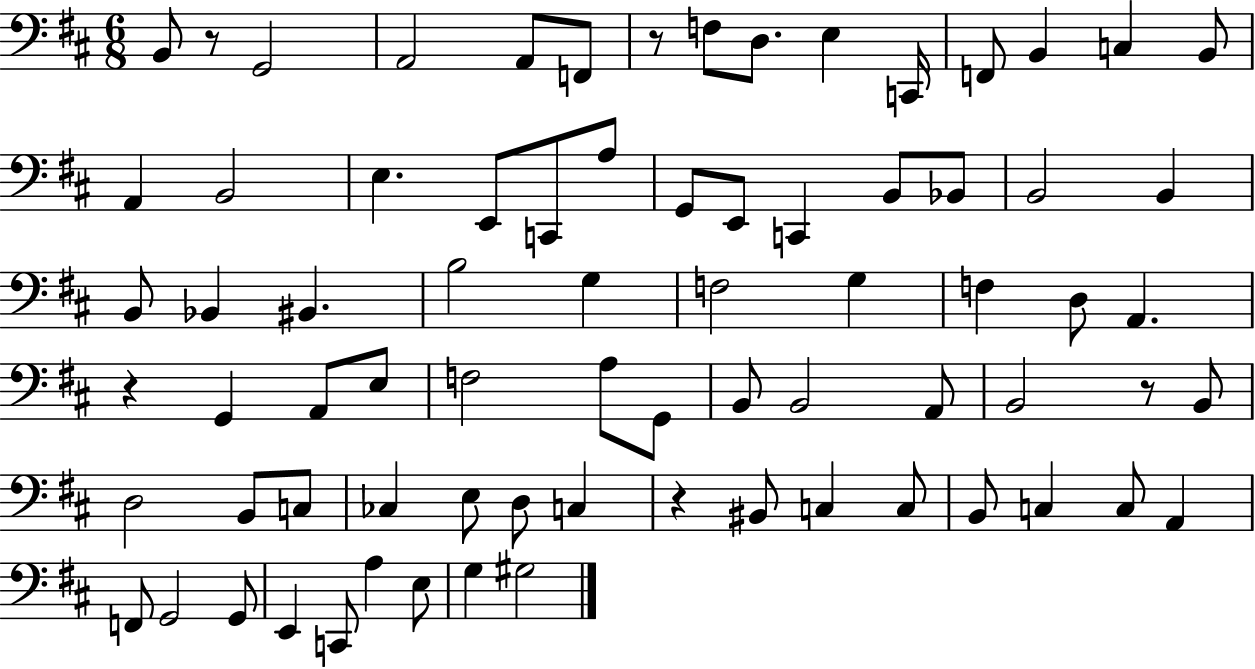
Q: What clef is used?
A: bass